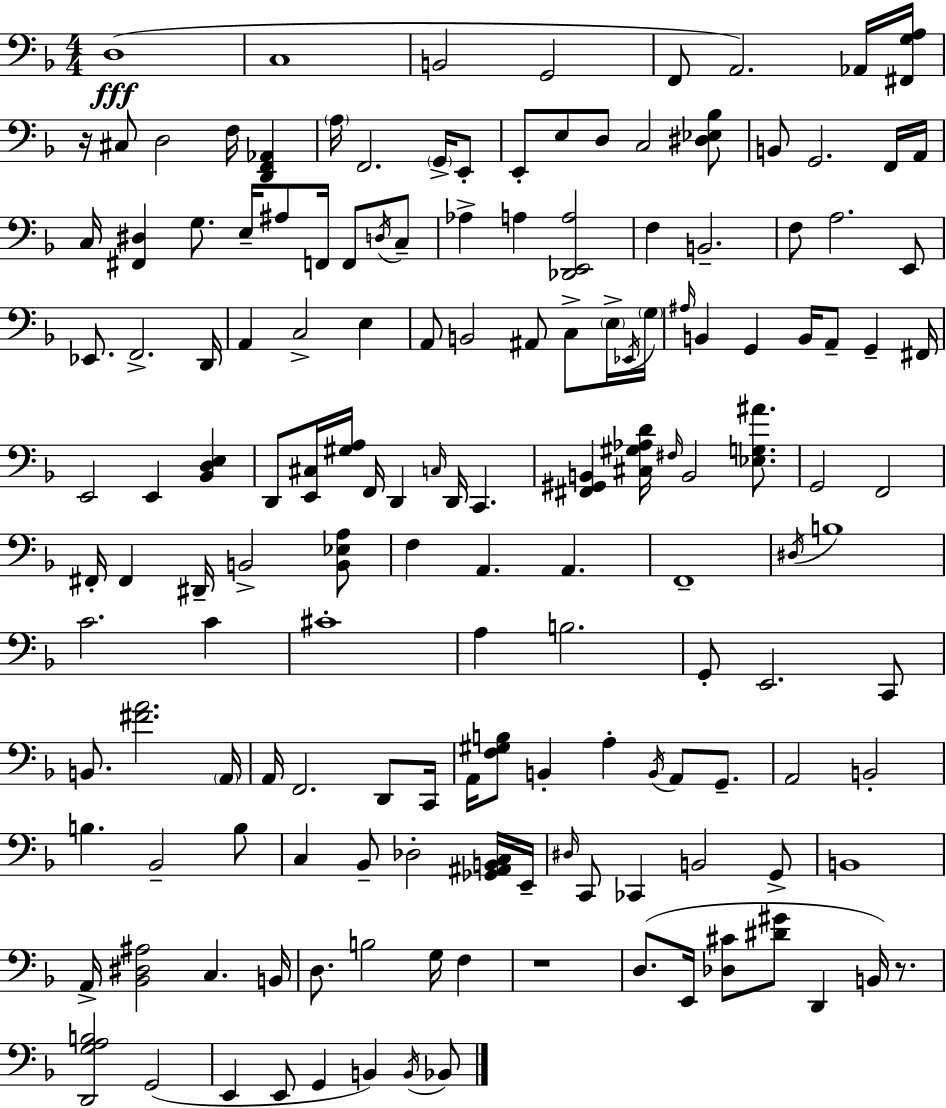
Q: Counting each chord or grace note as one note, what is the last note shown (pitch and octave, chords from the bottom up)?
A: Bb2